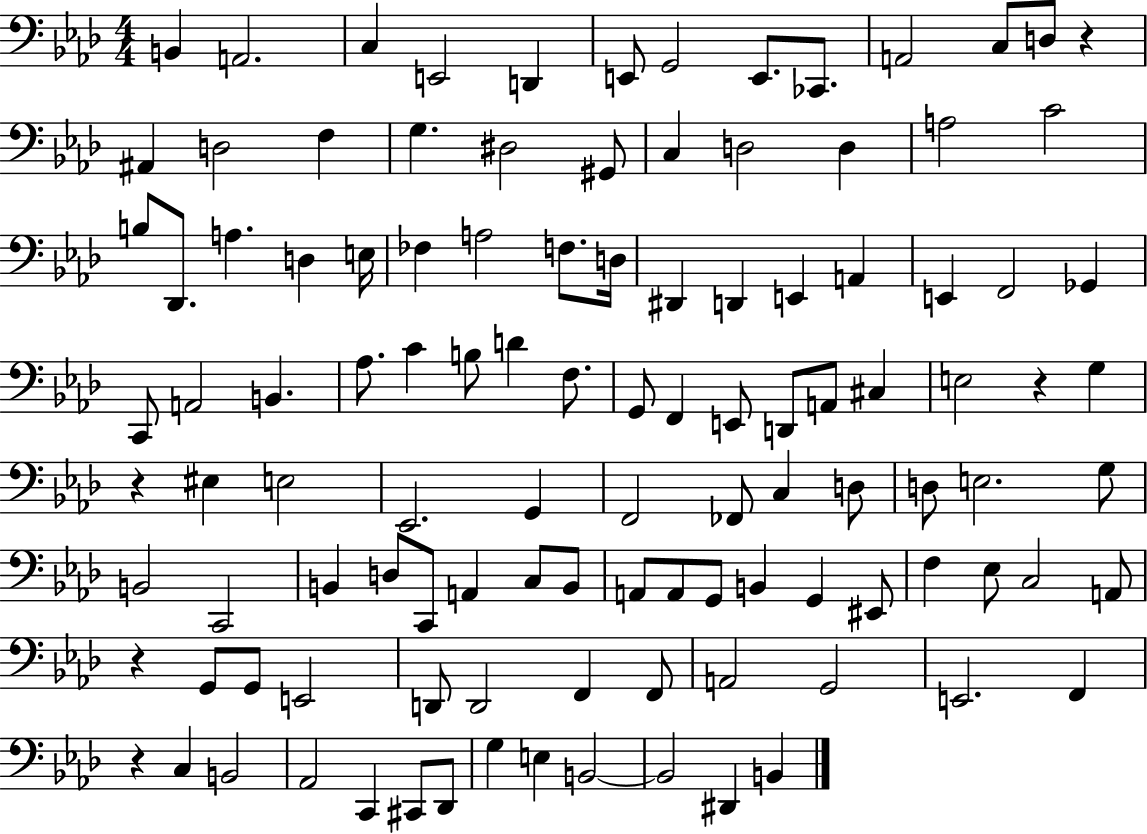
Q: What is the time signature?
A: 4/4